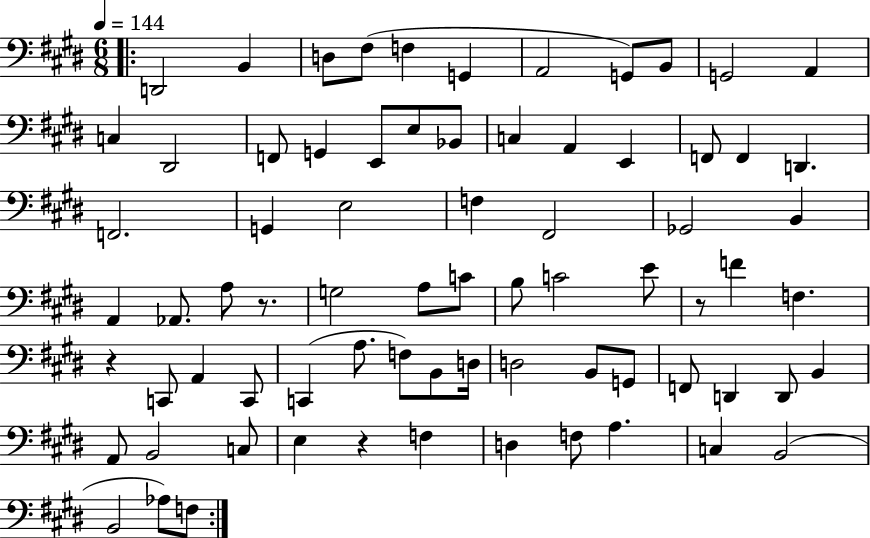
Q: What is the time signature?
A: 6/8